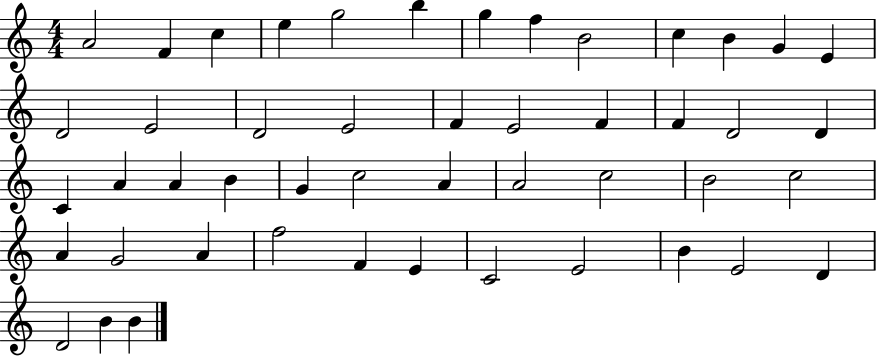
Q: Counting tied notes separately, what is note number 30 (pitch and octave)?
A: A4